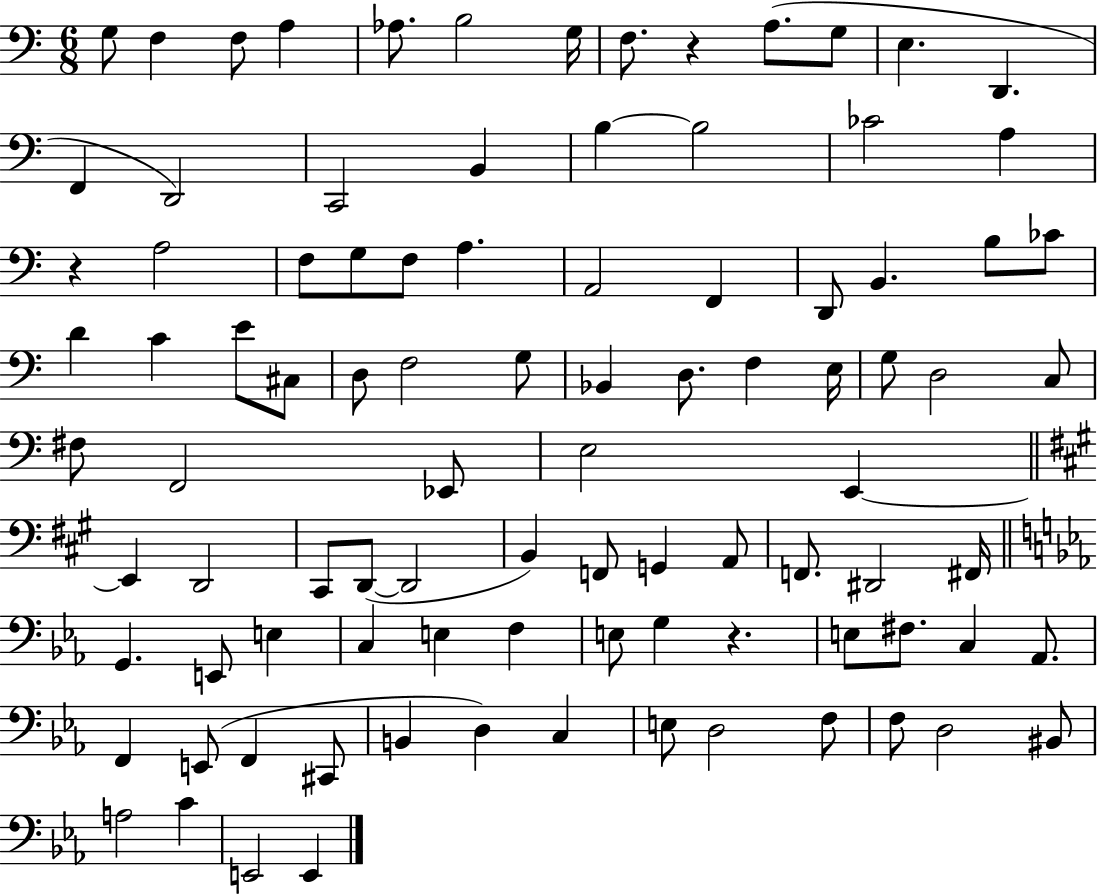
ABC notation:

X:1
T:
M:6/8
L:1/8
K:C clef=bass
G, F,2 F, A,2 | _A,3/2 B,4 G,/2 | F,3/2 z2 (A,3/2 G, | E,3 D,,3 |
F,,2 D,,4) | C,,4 B,,2 | B,2- B,4 | _C4 A,2 |
z2 A,4 | F, G, F, A,3 | A,,4 F,,2 | D,, B,,3 B, _C |
D2 C2 E ^C, | D, F,4 G, | _B,,2 D,3/2 F,2 E,/2 | G, D,4 C, |
^F, =F,,4 _E,, | E,4 E,,2- ||
K:A clef=bass
E,,2 D,,4 | C,, (D,,- D,,4 | B,,2) =F,, =G,,2 A,, | =F,,3/2 ^D,,4 ^F,,/2 ||
K:Eb clef=bass
G,,3 =E,, =E,2 | C,2 =E,2 F,2 | =E, G,2 z3 | =E, ^F,3/2 C,2 A,,3/2 |
F,,2 (=E,, F,,2 ^C,, | =B,,2 D,2) C,2 | =E, D,4 F, | F, D,4 ^B,, |
=A,4 C2 | =E,,4 =E,,2 |]